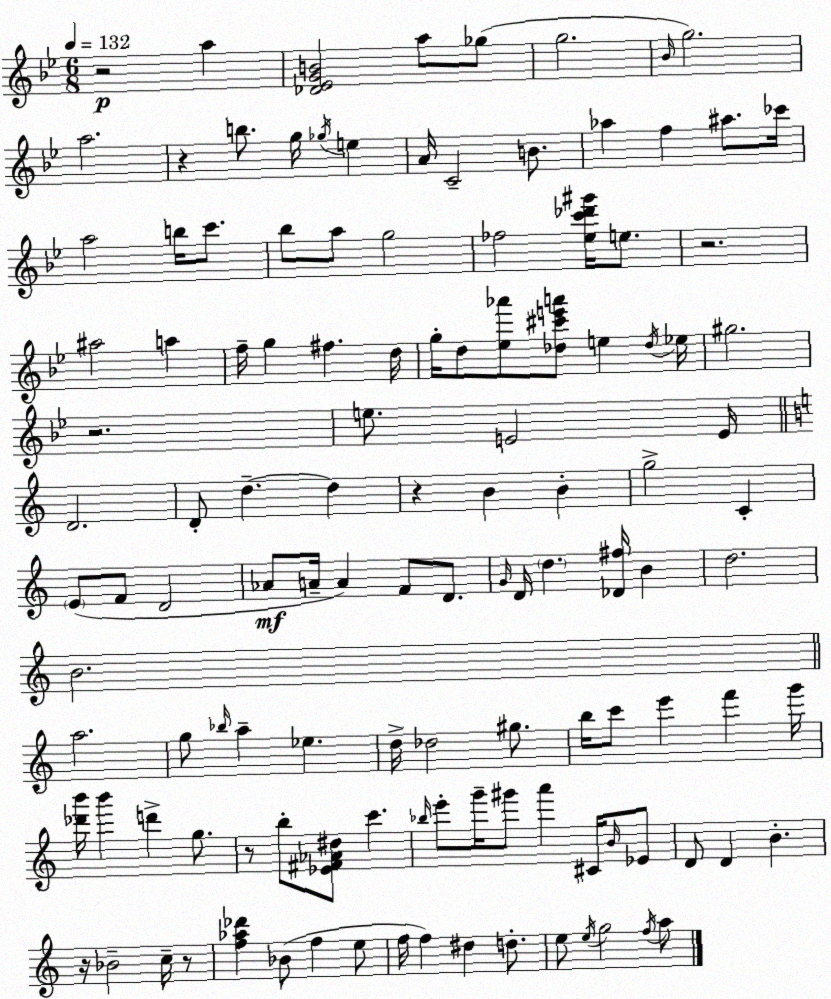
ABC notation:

X:1
T:
M:6/8
L:1/8
Q:1/4=132
K:Gm
!p!z4 a2 | [_DEG=B]4 a (_g | g6 | {B/2} g6) |
a6 | z2 =b3/2 g/2 {/_g/2} =e2 | A/2 !tenuto!C4 =B3/2 | _a2 f2 ^a3/2 _c'/2 |
a4 =b/2 c'3/2 | b a g4 | _f4 [ec'_d'^g']/2 =e3/2 | z6 |
^a4 =a2 | !tenuto!f/2 g2 ^f3 d/2 | .g/2 d [e_a'] [_d^c'=e'=a'] =e2 {/_d/2} _e/2 | ^g6 |
z6 | =e3/2 =E4 =E/2 ||
K:C
D6 | .D !tenuto!d3- d2 | z2 B2 .B2 | !accent!g4 .C2 |
(E F D4 | !mf!_A !tenuto!=A/2 =A2) F D3/2 | {G/2} D/2 d3 [_D^f]/2 B2 | d6 |
B6 ||
K:Am
a6 | g {_b/2} !tenuto!a2 _e3 | !accent!d/2 _d4 ^g3/2 | b/2 c' e'2 f'2 g'/2 |
[_d'b']/2 b'2 !accent!=d'2 g3/2 | z .b [_E^F_A^d] c'3 | {_b/2} .e' !tenuto!g'/2 ^g' a'2 ^C/2 {=B/2} _E | D D2 .B3 |
z/2 !tenuto!_B4 !tenuto!c/2 z | [f_a_d']2 (_B f2 e | f/2 f2) ^d2 .=d3/2 | e {/e/2} g4 {/f/2} a |]